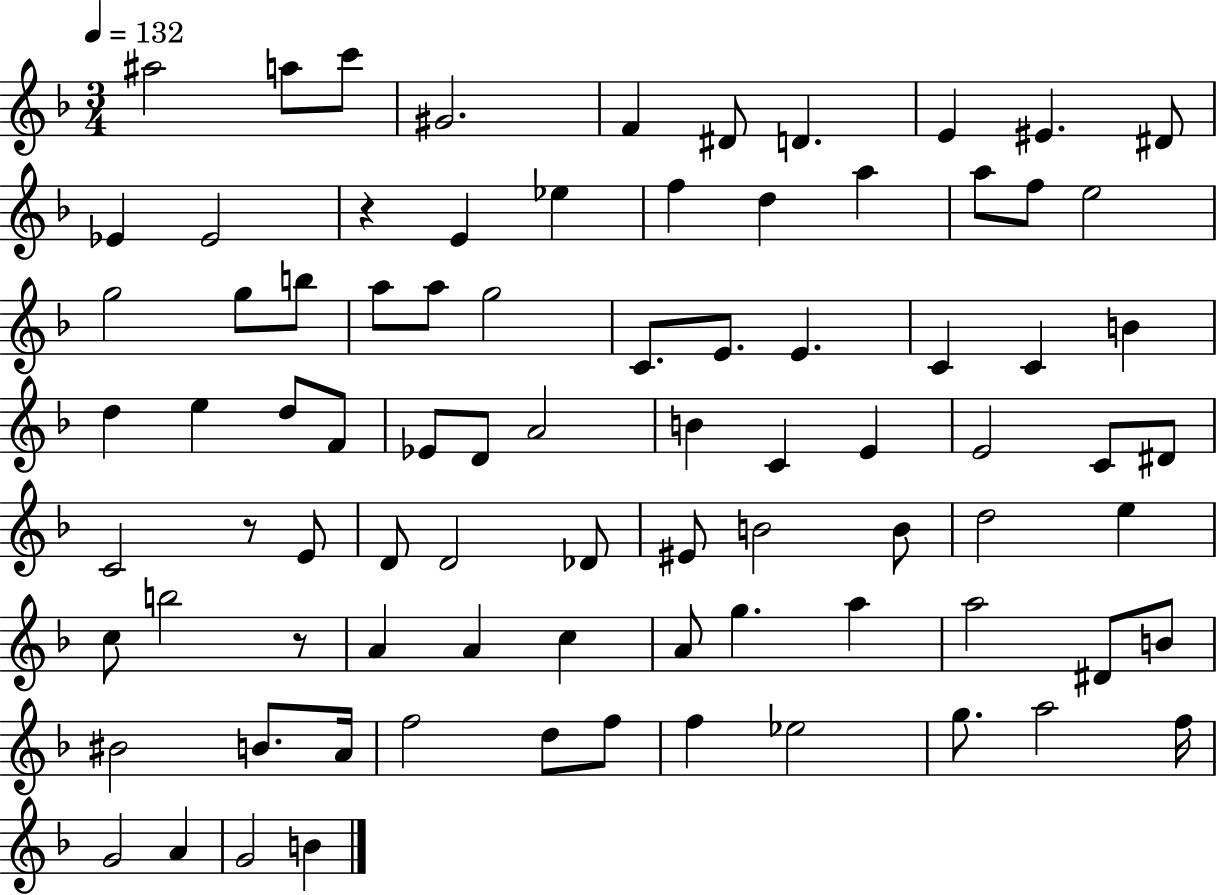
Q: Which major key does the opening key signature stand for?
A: F major